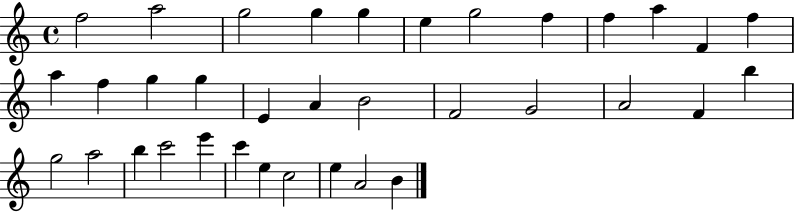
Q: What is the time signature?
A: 4/4